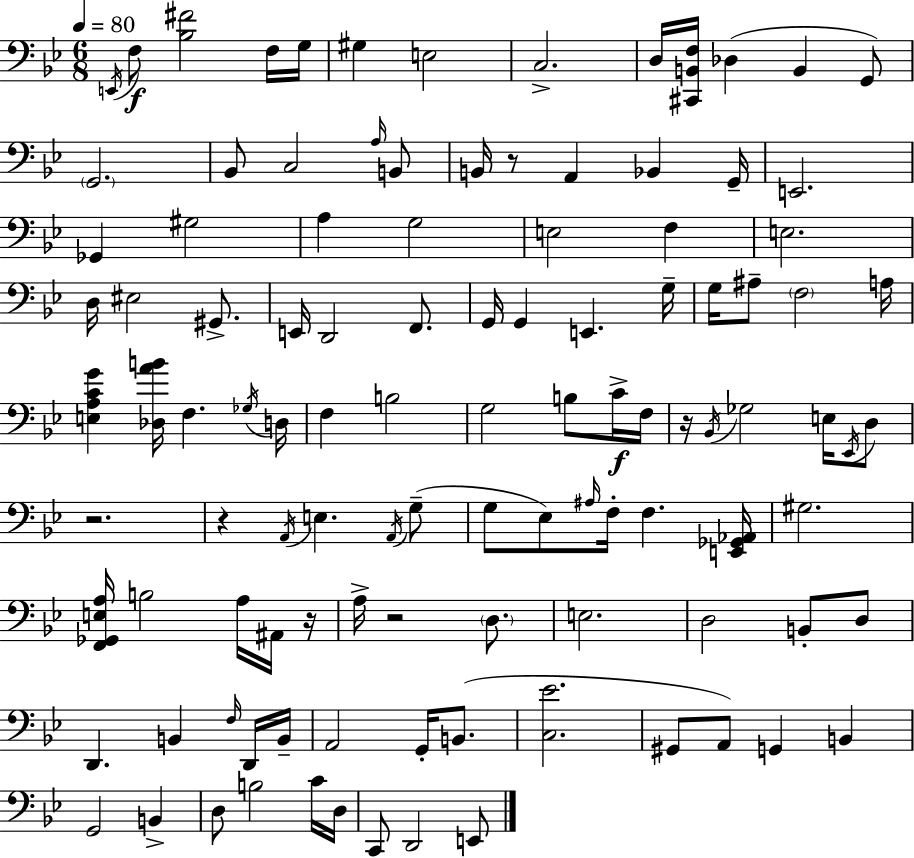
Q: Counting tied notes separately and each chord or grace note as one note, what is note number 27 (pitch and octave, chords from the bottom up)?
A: G3